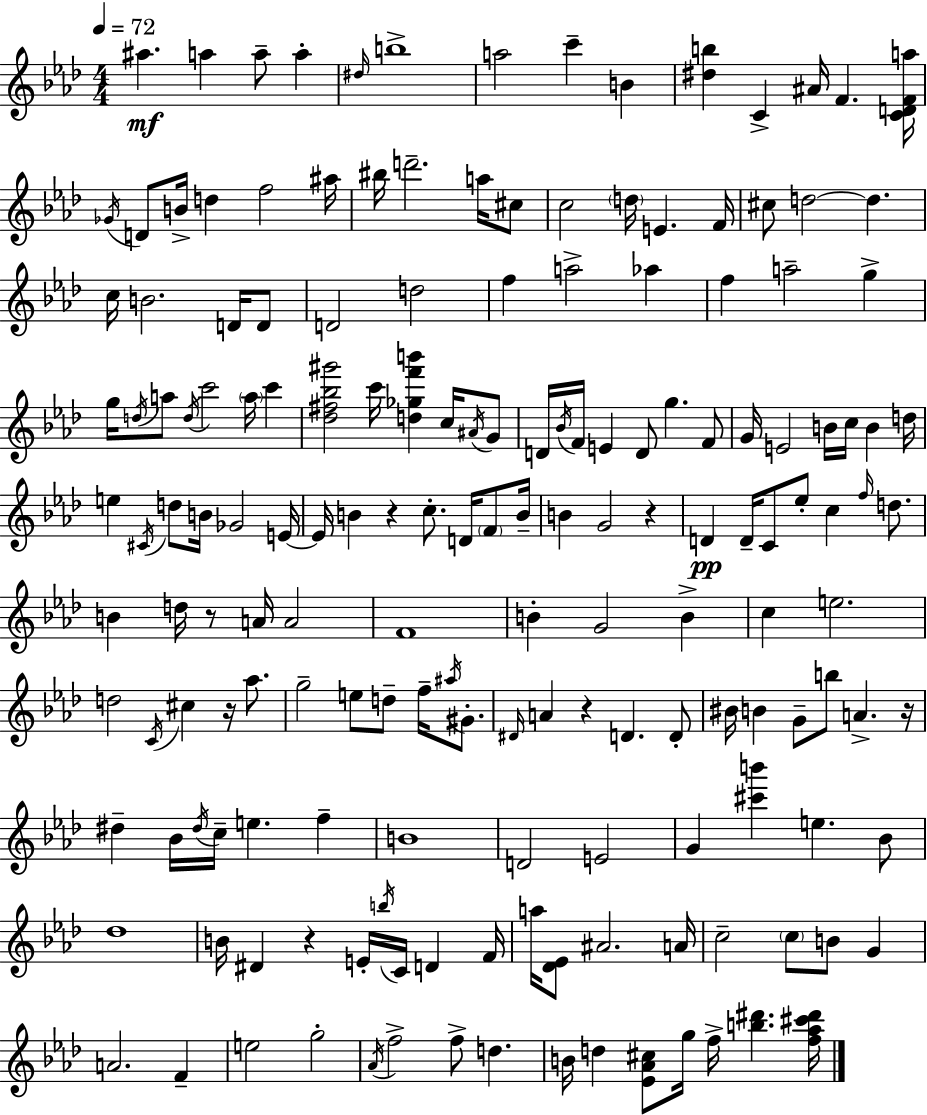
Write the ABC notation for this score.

X:1
T:
M:4/4
L:1/8
Q:1/4=72
K:Ab
!mf!^a3 =a2 !tenuto!=a .=a2 | {^d/2} !accent!=b8 | =a4 !tenuto!c'2 =B2 | [^d=b]2 !accent!C2 ^A/2 F3 [C=DF=a]/2 |
{/_G/2} =D !accent!=B/2 =d2 f4 ^a/2 | ^b/2 !tenuto!=d'6 =a/2 ^c | c4 =d/2 =E3 F/2 | ^c =d4- =d3 |
c/2 =B6 =D/2 =D | =D4 =d4 | f2 !accent!=a4 _a2 | f2 !tenuto!=a4 !accent!g2 |
g/2 {/=d/2} =a {/=d/2} c'4 =a/2 c'2 | [d^fb^g']4 c'/2 [=d_g=f'=b']2 c/2 {/^A/2} =G | =D/2 {/B/2} F/2 =E2 =D g3 F | G/2 =E4 =B/2 c/2 =B2 =d/2 |
=e2 {/^C/2} =d =B/2 _G4 =E/2- | =E/2 =B2 z2 .c3/2 =D/2 F !tenuto!=B/2 | =B2 G4 z2 | !pp!=D2 !tenuto!=D/2 C .e c2 {f/2} =d3/2 |
=B2 =d/2 z =A/2 =A4 | F8 | .=B2 G4 !accent!=B2 | c2 =e6 |
=d4 {/C/2} ^c2 z/2 a3/2 | !tenuto!g4 =e !tenuto!=d !tenuto!f/2 {/^a/2} .^G3/2 | {^D/2} =A2 z2 =D3 .=D | ^B/2 =B2 !tenuto!G =b !accent!=A3 z/2 |
!tenuto!^d2 B/2 {/^d/2} !tenuto!c/2 =e3 !tenuto!f2 | =B8 | =D4 =E4 | G2 [^c'=b']2 =e3 _B |
d8 | =B/2 ^D2 z2 .=E/2 {/=b/2} C/2 =D2 F/2 | =a/2 [DE] ^A6 =A/2 | !tenuto!c4 c =B G2 |
=A6 !tenuto!F2 | =e4 .g4 | {/A/2} !accent!f4 !accent!f =d3 | =B/2 =d2 [EA^c] g/2 !accent!f/2 [=b^d']3 [fa^c'^d']/2 |]